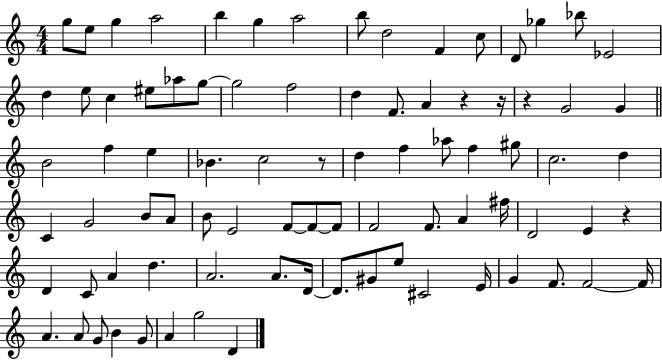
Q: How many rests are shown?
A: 5